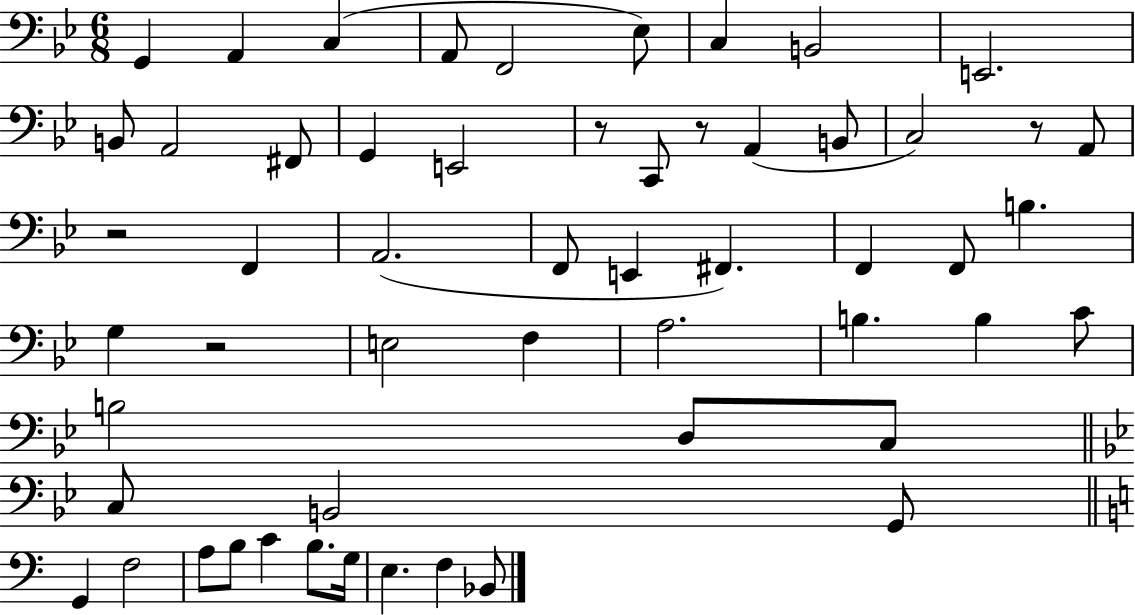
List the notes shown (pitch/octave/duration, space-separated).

G2/q A2/q C3/q A2/e F2/h Eb3/e C3/q B2/h E2/h. B2/e A2/h F#2/e G2/q E2/h R/e C2/e R/e A2/q B2/e C3/h R/e A2/e R/h F2/q A2/h. F2/e E2/q F#2/q. F2/q F2/e B3/q. G3/q R/h E3/h F3/q A3/h. B3/q. B3/q C4/e B3/h D3/e C3/e C3/e B2/h G2/e G2/q F3/h A3/e B3/e C4/q B3/e. G3/s E3/q. F3/q Bb2/e